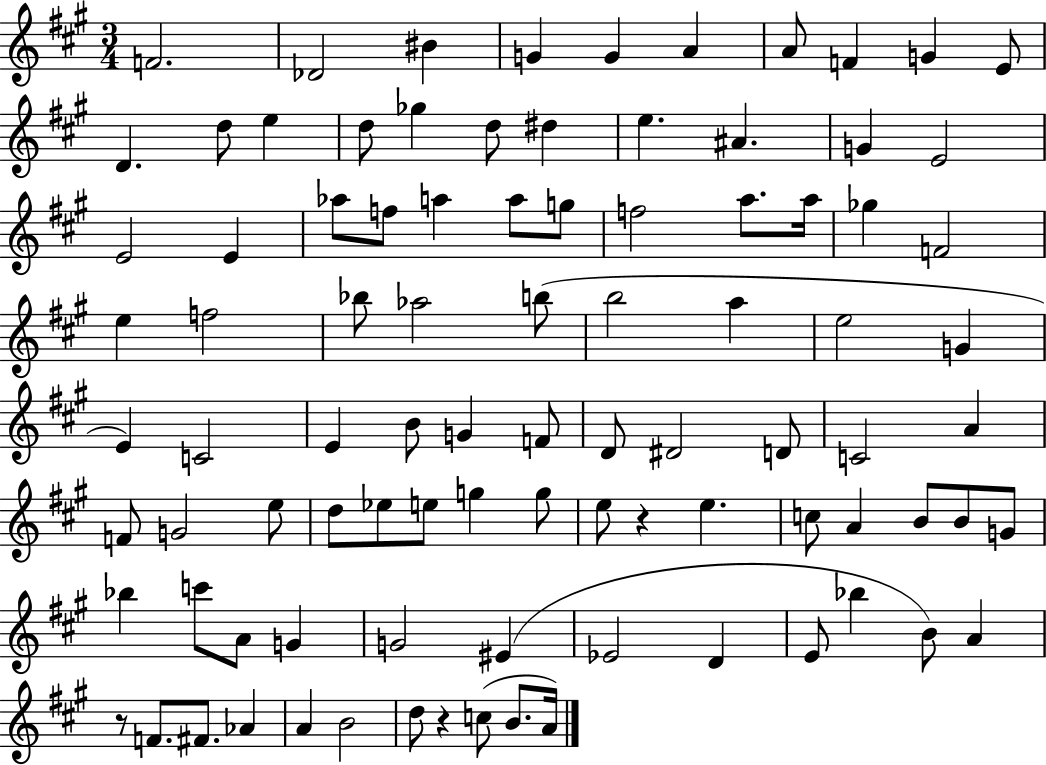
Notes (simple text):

F4/h. Db4/h B#4/q G4/q G4/q A4/q A4/e F4/q G4/q E4/e D4/q. D5/e E5/q D5/e Gb5/q D5/e D#5/q E5/q. A#4/q. G4/q E4/h E4/h E4/q Ab5/e F5/e A5/q A5/e G5/e F5/h A5/e. A5/s Gb5/q F4/h E5/q F5/h Bb5/e Ab5/h B5/e B5/h A5/q E5/h G4/q E4/q C4/h E4/q B4/e G4/q F4/e D4/e D#4/h D4/e C4/h A4/q F4/e G4/h E5/e D5/e Eb5/e E5/e G5/q G5/e E5/e R/q E5/q. C5/e A4/q B4/e B4/e G4/e Bb5/q C6/e A4/e G4/q G4/h E#4/q Eb4/h D4/q E4/e Bb5/q B4/e A4/q R/e F4/e. F#4/e. Ab4/q A4/q B4/h D5/e R/q C5/e B4/e. A4/s